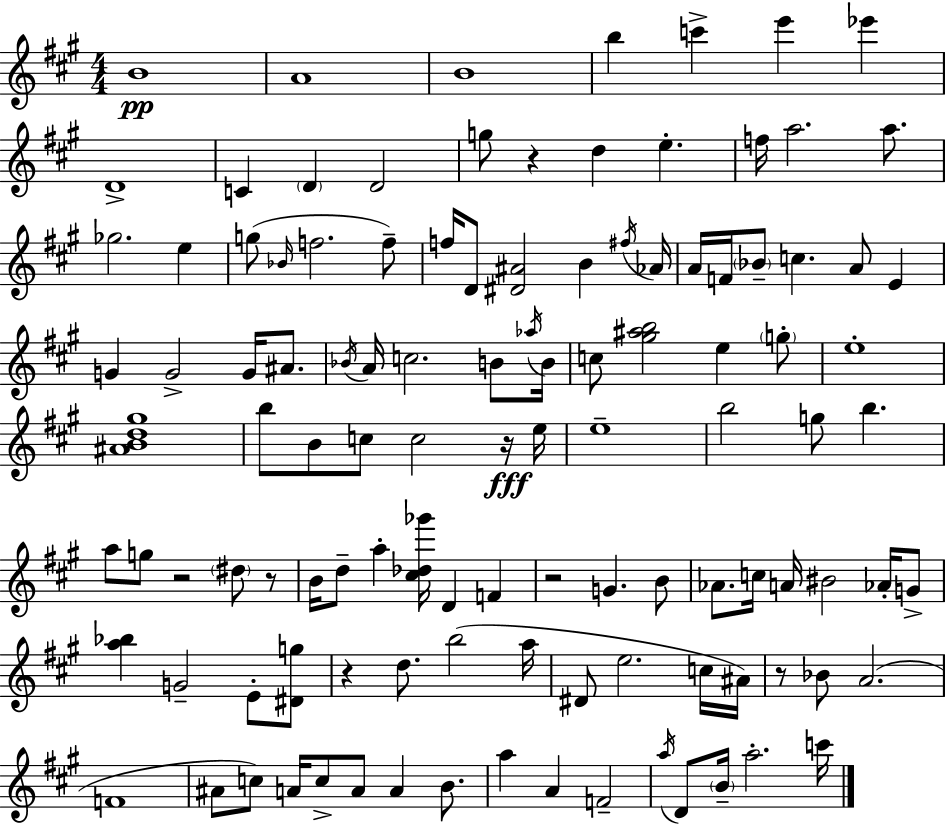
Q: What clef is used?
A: treble